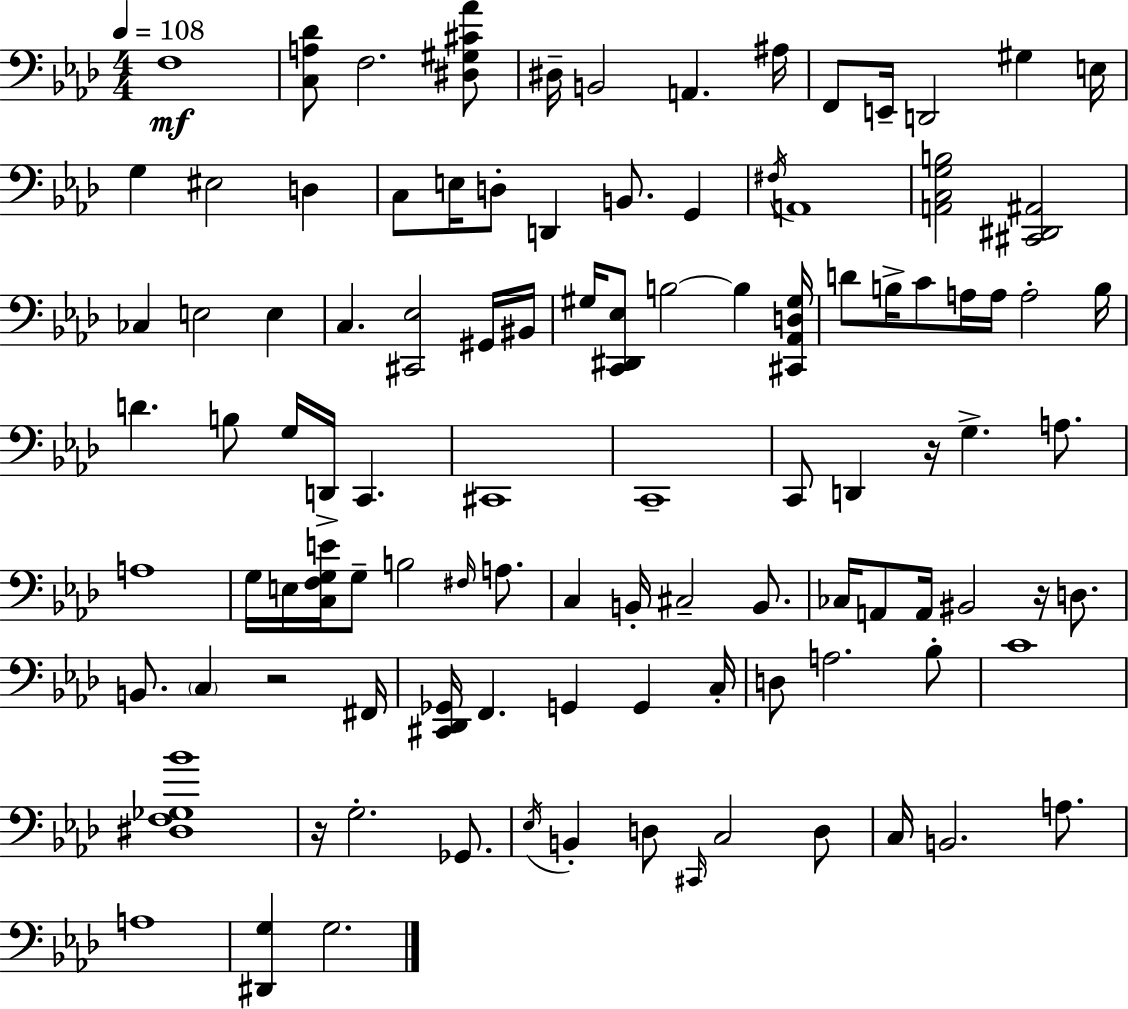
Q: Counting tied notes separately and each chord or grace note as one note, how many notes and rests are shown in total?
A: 104